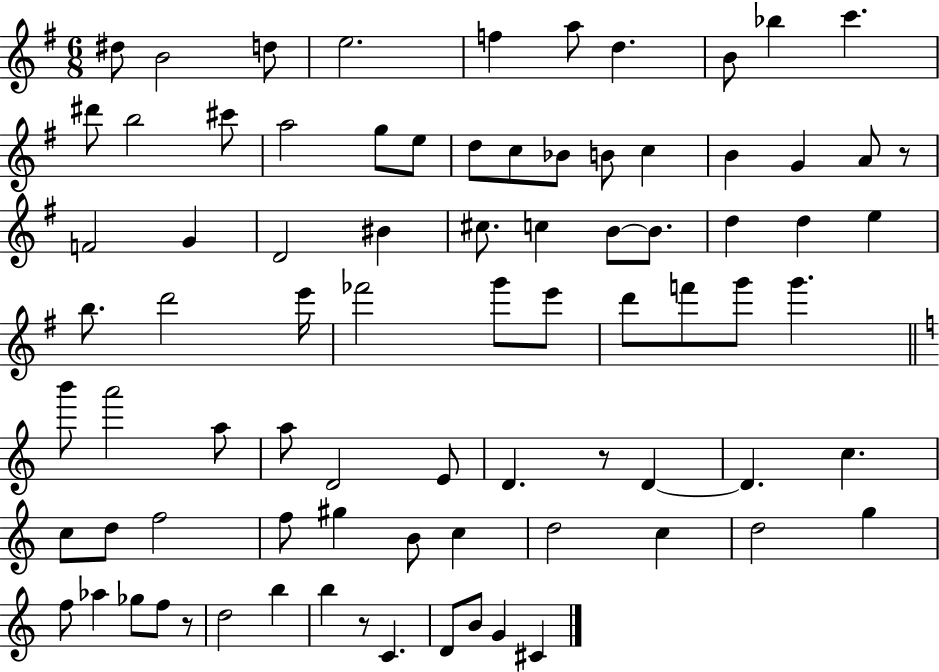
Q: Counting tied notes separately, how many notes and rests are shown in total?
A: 82